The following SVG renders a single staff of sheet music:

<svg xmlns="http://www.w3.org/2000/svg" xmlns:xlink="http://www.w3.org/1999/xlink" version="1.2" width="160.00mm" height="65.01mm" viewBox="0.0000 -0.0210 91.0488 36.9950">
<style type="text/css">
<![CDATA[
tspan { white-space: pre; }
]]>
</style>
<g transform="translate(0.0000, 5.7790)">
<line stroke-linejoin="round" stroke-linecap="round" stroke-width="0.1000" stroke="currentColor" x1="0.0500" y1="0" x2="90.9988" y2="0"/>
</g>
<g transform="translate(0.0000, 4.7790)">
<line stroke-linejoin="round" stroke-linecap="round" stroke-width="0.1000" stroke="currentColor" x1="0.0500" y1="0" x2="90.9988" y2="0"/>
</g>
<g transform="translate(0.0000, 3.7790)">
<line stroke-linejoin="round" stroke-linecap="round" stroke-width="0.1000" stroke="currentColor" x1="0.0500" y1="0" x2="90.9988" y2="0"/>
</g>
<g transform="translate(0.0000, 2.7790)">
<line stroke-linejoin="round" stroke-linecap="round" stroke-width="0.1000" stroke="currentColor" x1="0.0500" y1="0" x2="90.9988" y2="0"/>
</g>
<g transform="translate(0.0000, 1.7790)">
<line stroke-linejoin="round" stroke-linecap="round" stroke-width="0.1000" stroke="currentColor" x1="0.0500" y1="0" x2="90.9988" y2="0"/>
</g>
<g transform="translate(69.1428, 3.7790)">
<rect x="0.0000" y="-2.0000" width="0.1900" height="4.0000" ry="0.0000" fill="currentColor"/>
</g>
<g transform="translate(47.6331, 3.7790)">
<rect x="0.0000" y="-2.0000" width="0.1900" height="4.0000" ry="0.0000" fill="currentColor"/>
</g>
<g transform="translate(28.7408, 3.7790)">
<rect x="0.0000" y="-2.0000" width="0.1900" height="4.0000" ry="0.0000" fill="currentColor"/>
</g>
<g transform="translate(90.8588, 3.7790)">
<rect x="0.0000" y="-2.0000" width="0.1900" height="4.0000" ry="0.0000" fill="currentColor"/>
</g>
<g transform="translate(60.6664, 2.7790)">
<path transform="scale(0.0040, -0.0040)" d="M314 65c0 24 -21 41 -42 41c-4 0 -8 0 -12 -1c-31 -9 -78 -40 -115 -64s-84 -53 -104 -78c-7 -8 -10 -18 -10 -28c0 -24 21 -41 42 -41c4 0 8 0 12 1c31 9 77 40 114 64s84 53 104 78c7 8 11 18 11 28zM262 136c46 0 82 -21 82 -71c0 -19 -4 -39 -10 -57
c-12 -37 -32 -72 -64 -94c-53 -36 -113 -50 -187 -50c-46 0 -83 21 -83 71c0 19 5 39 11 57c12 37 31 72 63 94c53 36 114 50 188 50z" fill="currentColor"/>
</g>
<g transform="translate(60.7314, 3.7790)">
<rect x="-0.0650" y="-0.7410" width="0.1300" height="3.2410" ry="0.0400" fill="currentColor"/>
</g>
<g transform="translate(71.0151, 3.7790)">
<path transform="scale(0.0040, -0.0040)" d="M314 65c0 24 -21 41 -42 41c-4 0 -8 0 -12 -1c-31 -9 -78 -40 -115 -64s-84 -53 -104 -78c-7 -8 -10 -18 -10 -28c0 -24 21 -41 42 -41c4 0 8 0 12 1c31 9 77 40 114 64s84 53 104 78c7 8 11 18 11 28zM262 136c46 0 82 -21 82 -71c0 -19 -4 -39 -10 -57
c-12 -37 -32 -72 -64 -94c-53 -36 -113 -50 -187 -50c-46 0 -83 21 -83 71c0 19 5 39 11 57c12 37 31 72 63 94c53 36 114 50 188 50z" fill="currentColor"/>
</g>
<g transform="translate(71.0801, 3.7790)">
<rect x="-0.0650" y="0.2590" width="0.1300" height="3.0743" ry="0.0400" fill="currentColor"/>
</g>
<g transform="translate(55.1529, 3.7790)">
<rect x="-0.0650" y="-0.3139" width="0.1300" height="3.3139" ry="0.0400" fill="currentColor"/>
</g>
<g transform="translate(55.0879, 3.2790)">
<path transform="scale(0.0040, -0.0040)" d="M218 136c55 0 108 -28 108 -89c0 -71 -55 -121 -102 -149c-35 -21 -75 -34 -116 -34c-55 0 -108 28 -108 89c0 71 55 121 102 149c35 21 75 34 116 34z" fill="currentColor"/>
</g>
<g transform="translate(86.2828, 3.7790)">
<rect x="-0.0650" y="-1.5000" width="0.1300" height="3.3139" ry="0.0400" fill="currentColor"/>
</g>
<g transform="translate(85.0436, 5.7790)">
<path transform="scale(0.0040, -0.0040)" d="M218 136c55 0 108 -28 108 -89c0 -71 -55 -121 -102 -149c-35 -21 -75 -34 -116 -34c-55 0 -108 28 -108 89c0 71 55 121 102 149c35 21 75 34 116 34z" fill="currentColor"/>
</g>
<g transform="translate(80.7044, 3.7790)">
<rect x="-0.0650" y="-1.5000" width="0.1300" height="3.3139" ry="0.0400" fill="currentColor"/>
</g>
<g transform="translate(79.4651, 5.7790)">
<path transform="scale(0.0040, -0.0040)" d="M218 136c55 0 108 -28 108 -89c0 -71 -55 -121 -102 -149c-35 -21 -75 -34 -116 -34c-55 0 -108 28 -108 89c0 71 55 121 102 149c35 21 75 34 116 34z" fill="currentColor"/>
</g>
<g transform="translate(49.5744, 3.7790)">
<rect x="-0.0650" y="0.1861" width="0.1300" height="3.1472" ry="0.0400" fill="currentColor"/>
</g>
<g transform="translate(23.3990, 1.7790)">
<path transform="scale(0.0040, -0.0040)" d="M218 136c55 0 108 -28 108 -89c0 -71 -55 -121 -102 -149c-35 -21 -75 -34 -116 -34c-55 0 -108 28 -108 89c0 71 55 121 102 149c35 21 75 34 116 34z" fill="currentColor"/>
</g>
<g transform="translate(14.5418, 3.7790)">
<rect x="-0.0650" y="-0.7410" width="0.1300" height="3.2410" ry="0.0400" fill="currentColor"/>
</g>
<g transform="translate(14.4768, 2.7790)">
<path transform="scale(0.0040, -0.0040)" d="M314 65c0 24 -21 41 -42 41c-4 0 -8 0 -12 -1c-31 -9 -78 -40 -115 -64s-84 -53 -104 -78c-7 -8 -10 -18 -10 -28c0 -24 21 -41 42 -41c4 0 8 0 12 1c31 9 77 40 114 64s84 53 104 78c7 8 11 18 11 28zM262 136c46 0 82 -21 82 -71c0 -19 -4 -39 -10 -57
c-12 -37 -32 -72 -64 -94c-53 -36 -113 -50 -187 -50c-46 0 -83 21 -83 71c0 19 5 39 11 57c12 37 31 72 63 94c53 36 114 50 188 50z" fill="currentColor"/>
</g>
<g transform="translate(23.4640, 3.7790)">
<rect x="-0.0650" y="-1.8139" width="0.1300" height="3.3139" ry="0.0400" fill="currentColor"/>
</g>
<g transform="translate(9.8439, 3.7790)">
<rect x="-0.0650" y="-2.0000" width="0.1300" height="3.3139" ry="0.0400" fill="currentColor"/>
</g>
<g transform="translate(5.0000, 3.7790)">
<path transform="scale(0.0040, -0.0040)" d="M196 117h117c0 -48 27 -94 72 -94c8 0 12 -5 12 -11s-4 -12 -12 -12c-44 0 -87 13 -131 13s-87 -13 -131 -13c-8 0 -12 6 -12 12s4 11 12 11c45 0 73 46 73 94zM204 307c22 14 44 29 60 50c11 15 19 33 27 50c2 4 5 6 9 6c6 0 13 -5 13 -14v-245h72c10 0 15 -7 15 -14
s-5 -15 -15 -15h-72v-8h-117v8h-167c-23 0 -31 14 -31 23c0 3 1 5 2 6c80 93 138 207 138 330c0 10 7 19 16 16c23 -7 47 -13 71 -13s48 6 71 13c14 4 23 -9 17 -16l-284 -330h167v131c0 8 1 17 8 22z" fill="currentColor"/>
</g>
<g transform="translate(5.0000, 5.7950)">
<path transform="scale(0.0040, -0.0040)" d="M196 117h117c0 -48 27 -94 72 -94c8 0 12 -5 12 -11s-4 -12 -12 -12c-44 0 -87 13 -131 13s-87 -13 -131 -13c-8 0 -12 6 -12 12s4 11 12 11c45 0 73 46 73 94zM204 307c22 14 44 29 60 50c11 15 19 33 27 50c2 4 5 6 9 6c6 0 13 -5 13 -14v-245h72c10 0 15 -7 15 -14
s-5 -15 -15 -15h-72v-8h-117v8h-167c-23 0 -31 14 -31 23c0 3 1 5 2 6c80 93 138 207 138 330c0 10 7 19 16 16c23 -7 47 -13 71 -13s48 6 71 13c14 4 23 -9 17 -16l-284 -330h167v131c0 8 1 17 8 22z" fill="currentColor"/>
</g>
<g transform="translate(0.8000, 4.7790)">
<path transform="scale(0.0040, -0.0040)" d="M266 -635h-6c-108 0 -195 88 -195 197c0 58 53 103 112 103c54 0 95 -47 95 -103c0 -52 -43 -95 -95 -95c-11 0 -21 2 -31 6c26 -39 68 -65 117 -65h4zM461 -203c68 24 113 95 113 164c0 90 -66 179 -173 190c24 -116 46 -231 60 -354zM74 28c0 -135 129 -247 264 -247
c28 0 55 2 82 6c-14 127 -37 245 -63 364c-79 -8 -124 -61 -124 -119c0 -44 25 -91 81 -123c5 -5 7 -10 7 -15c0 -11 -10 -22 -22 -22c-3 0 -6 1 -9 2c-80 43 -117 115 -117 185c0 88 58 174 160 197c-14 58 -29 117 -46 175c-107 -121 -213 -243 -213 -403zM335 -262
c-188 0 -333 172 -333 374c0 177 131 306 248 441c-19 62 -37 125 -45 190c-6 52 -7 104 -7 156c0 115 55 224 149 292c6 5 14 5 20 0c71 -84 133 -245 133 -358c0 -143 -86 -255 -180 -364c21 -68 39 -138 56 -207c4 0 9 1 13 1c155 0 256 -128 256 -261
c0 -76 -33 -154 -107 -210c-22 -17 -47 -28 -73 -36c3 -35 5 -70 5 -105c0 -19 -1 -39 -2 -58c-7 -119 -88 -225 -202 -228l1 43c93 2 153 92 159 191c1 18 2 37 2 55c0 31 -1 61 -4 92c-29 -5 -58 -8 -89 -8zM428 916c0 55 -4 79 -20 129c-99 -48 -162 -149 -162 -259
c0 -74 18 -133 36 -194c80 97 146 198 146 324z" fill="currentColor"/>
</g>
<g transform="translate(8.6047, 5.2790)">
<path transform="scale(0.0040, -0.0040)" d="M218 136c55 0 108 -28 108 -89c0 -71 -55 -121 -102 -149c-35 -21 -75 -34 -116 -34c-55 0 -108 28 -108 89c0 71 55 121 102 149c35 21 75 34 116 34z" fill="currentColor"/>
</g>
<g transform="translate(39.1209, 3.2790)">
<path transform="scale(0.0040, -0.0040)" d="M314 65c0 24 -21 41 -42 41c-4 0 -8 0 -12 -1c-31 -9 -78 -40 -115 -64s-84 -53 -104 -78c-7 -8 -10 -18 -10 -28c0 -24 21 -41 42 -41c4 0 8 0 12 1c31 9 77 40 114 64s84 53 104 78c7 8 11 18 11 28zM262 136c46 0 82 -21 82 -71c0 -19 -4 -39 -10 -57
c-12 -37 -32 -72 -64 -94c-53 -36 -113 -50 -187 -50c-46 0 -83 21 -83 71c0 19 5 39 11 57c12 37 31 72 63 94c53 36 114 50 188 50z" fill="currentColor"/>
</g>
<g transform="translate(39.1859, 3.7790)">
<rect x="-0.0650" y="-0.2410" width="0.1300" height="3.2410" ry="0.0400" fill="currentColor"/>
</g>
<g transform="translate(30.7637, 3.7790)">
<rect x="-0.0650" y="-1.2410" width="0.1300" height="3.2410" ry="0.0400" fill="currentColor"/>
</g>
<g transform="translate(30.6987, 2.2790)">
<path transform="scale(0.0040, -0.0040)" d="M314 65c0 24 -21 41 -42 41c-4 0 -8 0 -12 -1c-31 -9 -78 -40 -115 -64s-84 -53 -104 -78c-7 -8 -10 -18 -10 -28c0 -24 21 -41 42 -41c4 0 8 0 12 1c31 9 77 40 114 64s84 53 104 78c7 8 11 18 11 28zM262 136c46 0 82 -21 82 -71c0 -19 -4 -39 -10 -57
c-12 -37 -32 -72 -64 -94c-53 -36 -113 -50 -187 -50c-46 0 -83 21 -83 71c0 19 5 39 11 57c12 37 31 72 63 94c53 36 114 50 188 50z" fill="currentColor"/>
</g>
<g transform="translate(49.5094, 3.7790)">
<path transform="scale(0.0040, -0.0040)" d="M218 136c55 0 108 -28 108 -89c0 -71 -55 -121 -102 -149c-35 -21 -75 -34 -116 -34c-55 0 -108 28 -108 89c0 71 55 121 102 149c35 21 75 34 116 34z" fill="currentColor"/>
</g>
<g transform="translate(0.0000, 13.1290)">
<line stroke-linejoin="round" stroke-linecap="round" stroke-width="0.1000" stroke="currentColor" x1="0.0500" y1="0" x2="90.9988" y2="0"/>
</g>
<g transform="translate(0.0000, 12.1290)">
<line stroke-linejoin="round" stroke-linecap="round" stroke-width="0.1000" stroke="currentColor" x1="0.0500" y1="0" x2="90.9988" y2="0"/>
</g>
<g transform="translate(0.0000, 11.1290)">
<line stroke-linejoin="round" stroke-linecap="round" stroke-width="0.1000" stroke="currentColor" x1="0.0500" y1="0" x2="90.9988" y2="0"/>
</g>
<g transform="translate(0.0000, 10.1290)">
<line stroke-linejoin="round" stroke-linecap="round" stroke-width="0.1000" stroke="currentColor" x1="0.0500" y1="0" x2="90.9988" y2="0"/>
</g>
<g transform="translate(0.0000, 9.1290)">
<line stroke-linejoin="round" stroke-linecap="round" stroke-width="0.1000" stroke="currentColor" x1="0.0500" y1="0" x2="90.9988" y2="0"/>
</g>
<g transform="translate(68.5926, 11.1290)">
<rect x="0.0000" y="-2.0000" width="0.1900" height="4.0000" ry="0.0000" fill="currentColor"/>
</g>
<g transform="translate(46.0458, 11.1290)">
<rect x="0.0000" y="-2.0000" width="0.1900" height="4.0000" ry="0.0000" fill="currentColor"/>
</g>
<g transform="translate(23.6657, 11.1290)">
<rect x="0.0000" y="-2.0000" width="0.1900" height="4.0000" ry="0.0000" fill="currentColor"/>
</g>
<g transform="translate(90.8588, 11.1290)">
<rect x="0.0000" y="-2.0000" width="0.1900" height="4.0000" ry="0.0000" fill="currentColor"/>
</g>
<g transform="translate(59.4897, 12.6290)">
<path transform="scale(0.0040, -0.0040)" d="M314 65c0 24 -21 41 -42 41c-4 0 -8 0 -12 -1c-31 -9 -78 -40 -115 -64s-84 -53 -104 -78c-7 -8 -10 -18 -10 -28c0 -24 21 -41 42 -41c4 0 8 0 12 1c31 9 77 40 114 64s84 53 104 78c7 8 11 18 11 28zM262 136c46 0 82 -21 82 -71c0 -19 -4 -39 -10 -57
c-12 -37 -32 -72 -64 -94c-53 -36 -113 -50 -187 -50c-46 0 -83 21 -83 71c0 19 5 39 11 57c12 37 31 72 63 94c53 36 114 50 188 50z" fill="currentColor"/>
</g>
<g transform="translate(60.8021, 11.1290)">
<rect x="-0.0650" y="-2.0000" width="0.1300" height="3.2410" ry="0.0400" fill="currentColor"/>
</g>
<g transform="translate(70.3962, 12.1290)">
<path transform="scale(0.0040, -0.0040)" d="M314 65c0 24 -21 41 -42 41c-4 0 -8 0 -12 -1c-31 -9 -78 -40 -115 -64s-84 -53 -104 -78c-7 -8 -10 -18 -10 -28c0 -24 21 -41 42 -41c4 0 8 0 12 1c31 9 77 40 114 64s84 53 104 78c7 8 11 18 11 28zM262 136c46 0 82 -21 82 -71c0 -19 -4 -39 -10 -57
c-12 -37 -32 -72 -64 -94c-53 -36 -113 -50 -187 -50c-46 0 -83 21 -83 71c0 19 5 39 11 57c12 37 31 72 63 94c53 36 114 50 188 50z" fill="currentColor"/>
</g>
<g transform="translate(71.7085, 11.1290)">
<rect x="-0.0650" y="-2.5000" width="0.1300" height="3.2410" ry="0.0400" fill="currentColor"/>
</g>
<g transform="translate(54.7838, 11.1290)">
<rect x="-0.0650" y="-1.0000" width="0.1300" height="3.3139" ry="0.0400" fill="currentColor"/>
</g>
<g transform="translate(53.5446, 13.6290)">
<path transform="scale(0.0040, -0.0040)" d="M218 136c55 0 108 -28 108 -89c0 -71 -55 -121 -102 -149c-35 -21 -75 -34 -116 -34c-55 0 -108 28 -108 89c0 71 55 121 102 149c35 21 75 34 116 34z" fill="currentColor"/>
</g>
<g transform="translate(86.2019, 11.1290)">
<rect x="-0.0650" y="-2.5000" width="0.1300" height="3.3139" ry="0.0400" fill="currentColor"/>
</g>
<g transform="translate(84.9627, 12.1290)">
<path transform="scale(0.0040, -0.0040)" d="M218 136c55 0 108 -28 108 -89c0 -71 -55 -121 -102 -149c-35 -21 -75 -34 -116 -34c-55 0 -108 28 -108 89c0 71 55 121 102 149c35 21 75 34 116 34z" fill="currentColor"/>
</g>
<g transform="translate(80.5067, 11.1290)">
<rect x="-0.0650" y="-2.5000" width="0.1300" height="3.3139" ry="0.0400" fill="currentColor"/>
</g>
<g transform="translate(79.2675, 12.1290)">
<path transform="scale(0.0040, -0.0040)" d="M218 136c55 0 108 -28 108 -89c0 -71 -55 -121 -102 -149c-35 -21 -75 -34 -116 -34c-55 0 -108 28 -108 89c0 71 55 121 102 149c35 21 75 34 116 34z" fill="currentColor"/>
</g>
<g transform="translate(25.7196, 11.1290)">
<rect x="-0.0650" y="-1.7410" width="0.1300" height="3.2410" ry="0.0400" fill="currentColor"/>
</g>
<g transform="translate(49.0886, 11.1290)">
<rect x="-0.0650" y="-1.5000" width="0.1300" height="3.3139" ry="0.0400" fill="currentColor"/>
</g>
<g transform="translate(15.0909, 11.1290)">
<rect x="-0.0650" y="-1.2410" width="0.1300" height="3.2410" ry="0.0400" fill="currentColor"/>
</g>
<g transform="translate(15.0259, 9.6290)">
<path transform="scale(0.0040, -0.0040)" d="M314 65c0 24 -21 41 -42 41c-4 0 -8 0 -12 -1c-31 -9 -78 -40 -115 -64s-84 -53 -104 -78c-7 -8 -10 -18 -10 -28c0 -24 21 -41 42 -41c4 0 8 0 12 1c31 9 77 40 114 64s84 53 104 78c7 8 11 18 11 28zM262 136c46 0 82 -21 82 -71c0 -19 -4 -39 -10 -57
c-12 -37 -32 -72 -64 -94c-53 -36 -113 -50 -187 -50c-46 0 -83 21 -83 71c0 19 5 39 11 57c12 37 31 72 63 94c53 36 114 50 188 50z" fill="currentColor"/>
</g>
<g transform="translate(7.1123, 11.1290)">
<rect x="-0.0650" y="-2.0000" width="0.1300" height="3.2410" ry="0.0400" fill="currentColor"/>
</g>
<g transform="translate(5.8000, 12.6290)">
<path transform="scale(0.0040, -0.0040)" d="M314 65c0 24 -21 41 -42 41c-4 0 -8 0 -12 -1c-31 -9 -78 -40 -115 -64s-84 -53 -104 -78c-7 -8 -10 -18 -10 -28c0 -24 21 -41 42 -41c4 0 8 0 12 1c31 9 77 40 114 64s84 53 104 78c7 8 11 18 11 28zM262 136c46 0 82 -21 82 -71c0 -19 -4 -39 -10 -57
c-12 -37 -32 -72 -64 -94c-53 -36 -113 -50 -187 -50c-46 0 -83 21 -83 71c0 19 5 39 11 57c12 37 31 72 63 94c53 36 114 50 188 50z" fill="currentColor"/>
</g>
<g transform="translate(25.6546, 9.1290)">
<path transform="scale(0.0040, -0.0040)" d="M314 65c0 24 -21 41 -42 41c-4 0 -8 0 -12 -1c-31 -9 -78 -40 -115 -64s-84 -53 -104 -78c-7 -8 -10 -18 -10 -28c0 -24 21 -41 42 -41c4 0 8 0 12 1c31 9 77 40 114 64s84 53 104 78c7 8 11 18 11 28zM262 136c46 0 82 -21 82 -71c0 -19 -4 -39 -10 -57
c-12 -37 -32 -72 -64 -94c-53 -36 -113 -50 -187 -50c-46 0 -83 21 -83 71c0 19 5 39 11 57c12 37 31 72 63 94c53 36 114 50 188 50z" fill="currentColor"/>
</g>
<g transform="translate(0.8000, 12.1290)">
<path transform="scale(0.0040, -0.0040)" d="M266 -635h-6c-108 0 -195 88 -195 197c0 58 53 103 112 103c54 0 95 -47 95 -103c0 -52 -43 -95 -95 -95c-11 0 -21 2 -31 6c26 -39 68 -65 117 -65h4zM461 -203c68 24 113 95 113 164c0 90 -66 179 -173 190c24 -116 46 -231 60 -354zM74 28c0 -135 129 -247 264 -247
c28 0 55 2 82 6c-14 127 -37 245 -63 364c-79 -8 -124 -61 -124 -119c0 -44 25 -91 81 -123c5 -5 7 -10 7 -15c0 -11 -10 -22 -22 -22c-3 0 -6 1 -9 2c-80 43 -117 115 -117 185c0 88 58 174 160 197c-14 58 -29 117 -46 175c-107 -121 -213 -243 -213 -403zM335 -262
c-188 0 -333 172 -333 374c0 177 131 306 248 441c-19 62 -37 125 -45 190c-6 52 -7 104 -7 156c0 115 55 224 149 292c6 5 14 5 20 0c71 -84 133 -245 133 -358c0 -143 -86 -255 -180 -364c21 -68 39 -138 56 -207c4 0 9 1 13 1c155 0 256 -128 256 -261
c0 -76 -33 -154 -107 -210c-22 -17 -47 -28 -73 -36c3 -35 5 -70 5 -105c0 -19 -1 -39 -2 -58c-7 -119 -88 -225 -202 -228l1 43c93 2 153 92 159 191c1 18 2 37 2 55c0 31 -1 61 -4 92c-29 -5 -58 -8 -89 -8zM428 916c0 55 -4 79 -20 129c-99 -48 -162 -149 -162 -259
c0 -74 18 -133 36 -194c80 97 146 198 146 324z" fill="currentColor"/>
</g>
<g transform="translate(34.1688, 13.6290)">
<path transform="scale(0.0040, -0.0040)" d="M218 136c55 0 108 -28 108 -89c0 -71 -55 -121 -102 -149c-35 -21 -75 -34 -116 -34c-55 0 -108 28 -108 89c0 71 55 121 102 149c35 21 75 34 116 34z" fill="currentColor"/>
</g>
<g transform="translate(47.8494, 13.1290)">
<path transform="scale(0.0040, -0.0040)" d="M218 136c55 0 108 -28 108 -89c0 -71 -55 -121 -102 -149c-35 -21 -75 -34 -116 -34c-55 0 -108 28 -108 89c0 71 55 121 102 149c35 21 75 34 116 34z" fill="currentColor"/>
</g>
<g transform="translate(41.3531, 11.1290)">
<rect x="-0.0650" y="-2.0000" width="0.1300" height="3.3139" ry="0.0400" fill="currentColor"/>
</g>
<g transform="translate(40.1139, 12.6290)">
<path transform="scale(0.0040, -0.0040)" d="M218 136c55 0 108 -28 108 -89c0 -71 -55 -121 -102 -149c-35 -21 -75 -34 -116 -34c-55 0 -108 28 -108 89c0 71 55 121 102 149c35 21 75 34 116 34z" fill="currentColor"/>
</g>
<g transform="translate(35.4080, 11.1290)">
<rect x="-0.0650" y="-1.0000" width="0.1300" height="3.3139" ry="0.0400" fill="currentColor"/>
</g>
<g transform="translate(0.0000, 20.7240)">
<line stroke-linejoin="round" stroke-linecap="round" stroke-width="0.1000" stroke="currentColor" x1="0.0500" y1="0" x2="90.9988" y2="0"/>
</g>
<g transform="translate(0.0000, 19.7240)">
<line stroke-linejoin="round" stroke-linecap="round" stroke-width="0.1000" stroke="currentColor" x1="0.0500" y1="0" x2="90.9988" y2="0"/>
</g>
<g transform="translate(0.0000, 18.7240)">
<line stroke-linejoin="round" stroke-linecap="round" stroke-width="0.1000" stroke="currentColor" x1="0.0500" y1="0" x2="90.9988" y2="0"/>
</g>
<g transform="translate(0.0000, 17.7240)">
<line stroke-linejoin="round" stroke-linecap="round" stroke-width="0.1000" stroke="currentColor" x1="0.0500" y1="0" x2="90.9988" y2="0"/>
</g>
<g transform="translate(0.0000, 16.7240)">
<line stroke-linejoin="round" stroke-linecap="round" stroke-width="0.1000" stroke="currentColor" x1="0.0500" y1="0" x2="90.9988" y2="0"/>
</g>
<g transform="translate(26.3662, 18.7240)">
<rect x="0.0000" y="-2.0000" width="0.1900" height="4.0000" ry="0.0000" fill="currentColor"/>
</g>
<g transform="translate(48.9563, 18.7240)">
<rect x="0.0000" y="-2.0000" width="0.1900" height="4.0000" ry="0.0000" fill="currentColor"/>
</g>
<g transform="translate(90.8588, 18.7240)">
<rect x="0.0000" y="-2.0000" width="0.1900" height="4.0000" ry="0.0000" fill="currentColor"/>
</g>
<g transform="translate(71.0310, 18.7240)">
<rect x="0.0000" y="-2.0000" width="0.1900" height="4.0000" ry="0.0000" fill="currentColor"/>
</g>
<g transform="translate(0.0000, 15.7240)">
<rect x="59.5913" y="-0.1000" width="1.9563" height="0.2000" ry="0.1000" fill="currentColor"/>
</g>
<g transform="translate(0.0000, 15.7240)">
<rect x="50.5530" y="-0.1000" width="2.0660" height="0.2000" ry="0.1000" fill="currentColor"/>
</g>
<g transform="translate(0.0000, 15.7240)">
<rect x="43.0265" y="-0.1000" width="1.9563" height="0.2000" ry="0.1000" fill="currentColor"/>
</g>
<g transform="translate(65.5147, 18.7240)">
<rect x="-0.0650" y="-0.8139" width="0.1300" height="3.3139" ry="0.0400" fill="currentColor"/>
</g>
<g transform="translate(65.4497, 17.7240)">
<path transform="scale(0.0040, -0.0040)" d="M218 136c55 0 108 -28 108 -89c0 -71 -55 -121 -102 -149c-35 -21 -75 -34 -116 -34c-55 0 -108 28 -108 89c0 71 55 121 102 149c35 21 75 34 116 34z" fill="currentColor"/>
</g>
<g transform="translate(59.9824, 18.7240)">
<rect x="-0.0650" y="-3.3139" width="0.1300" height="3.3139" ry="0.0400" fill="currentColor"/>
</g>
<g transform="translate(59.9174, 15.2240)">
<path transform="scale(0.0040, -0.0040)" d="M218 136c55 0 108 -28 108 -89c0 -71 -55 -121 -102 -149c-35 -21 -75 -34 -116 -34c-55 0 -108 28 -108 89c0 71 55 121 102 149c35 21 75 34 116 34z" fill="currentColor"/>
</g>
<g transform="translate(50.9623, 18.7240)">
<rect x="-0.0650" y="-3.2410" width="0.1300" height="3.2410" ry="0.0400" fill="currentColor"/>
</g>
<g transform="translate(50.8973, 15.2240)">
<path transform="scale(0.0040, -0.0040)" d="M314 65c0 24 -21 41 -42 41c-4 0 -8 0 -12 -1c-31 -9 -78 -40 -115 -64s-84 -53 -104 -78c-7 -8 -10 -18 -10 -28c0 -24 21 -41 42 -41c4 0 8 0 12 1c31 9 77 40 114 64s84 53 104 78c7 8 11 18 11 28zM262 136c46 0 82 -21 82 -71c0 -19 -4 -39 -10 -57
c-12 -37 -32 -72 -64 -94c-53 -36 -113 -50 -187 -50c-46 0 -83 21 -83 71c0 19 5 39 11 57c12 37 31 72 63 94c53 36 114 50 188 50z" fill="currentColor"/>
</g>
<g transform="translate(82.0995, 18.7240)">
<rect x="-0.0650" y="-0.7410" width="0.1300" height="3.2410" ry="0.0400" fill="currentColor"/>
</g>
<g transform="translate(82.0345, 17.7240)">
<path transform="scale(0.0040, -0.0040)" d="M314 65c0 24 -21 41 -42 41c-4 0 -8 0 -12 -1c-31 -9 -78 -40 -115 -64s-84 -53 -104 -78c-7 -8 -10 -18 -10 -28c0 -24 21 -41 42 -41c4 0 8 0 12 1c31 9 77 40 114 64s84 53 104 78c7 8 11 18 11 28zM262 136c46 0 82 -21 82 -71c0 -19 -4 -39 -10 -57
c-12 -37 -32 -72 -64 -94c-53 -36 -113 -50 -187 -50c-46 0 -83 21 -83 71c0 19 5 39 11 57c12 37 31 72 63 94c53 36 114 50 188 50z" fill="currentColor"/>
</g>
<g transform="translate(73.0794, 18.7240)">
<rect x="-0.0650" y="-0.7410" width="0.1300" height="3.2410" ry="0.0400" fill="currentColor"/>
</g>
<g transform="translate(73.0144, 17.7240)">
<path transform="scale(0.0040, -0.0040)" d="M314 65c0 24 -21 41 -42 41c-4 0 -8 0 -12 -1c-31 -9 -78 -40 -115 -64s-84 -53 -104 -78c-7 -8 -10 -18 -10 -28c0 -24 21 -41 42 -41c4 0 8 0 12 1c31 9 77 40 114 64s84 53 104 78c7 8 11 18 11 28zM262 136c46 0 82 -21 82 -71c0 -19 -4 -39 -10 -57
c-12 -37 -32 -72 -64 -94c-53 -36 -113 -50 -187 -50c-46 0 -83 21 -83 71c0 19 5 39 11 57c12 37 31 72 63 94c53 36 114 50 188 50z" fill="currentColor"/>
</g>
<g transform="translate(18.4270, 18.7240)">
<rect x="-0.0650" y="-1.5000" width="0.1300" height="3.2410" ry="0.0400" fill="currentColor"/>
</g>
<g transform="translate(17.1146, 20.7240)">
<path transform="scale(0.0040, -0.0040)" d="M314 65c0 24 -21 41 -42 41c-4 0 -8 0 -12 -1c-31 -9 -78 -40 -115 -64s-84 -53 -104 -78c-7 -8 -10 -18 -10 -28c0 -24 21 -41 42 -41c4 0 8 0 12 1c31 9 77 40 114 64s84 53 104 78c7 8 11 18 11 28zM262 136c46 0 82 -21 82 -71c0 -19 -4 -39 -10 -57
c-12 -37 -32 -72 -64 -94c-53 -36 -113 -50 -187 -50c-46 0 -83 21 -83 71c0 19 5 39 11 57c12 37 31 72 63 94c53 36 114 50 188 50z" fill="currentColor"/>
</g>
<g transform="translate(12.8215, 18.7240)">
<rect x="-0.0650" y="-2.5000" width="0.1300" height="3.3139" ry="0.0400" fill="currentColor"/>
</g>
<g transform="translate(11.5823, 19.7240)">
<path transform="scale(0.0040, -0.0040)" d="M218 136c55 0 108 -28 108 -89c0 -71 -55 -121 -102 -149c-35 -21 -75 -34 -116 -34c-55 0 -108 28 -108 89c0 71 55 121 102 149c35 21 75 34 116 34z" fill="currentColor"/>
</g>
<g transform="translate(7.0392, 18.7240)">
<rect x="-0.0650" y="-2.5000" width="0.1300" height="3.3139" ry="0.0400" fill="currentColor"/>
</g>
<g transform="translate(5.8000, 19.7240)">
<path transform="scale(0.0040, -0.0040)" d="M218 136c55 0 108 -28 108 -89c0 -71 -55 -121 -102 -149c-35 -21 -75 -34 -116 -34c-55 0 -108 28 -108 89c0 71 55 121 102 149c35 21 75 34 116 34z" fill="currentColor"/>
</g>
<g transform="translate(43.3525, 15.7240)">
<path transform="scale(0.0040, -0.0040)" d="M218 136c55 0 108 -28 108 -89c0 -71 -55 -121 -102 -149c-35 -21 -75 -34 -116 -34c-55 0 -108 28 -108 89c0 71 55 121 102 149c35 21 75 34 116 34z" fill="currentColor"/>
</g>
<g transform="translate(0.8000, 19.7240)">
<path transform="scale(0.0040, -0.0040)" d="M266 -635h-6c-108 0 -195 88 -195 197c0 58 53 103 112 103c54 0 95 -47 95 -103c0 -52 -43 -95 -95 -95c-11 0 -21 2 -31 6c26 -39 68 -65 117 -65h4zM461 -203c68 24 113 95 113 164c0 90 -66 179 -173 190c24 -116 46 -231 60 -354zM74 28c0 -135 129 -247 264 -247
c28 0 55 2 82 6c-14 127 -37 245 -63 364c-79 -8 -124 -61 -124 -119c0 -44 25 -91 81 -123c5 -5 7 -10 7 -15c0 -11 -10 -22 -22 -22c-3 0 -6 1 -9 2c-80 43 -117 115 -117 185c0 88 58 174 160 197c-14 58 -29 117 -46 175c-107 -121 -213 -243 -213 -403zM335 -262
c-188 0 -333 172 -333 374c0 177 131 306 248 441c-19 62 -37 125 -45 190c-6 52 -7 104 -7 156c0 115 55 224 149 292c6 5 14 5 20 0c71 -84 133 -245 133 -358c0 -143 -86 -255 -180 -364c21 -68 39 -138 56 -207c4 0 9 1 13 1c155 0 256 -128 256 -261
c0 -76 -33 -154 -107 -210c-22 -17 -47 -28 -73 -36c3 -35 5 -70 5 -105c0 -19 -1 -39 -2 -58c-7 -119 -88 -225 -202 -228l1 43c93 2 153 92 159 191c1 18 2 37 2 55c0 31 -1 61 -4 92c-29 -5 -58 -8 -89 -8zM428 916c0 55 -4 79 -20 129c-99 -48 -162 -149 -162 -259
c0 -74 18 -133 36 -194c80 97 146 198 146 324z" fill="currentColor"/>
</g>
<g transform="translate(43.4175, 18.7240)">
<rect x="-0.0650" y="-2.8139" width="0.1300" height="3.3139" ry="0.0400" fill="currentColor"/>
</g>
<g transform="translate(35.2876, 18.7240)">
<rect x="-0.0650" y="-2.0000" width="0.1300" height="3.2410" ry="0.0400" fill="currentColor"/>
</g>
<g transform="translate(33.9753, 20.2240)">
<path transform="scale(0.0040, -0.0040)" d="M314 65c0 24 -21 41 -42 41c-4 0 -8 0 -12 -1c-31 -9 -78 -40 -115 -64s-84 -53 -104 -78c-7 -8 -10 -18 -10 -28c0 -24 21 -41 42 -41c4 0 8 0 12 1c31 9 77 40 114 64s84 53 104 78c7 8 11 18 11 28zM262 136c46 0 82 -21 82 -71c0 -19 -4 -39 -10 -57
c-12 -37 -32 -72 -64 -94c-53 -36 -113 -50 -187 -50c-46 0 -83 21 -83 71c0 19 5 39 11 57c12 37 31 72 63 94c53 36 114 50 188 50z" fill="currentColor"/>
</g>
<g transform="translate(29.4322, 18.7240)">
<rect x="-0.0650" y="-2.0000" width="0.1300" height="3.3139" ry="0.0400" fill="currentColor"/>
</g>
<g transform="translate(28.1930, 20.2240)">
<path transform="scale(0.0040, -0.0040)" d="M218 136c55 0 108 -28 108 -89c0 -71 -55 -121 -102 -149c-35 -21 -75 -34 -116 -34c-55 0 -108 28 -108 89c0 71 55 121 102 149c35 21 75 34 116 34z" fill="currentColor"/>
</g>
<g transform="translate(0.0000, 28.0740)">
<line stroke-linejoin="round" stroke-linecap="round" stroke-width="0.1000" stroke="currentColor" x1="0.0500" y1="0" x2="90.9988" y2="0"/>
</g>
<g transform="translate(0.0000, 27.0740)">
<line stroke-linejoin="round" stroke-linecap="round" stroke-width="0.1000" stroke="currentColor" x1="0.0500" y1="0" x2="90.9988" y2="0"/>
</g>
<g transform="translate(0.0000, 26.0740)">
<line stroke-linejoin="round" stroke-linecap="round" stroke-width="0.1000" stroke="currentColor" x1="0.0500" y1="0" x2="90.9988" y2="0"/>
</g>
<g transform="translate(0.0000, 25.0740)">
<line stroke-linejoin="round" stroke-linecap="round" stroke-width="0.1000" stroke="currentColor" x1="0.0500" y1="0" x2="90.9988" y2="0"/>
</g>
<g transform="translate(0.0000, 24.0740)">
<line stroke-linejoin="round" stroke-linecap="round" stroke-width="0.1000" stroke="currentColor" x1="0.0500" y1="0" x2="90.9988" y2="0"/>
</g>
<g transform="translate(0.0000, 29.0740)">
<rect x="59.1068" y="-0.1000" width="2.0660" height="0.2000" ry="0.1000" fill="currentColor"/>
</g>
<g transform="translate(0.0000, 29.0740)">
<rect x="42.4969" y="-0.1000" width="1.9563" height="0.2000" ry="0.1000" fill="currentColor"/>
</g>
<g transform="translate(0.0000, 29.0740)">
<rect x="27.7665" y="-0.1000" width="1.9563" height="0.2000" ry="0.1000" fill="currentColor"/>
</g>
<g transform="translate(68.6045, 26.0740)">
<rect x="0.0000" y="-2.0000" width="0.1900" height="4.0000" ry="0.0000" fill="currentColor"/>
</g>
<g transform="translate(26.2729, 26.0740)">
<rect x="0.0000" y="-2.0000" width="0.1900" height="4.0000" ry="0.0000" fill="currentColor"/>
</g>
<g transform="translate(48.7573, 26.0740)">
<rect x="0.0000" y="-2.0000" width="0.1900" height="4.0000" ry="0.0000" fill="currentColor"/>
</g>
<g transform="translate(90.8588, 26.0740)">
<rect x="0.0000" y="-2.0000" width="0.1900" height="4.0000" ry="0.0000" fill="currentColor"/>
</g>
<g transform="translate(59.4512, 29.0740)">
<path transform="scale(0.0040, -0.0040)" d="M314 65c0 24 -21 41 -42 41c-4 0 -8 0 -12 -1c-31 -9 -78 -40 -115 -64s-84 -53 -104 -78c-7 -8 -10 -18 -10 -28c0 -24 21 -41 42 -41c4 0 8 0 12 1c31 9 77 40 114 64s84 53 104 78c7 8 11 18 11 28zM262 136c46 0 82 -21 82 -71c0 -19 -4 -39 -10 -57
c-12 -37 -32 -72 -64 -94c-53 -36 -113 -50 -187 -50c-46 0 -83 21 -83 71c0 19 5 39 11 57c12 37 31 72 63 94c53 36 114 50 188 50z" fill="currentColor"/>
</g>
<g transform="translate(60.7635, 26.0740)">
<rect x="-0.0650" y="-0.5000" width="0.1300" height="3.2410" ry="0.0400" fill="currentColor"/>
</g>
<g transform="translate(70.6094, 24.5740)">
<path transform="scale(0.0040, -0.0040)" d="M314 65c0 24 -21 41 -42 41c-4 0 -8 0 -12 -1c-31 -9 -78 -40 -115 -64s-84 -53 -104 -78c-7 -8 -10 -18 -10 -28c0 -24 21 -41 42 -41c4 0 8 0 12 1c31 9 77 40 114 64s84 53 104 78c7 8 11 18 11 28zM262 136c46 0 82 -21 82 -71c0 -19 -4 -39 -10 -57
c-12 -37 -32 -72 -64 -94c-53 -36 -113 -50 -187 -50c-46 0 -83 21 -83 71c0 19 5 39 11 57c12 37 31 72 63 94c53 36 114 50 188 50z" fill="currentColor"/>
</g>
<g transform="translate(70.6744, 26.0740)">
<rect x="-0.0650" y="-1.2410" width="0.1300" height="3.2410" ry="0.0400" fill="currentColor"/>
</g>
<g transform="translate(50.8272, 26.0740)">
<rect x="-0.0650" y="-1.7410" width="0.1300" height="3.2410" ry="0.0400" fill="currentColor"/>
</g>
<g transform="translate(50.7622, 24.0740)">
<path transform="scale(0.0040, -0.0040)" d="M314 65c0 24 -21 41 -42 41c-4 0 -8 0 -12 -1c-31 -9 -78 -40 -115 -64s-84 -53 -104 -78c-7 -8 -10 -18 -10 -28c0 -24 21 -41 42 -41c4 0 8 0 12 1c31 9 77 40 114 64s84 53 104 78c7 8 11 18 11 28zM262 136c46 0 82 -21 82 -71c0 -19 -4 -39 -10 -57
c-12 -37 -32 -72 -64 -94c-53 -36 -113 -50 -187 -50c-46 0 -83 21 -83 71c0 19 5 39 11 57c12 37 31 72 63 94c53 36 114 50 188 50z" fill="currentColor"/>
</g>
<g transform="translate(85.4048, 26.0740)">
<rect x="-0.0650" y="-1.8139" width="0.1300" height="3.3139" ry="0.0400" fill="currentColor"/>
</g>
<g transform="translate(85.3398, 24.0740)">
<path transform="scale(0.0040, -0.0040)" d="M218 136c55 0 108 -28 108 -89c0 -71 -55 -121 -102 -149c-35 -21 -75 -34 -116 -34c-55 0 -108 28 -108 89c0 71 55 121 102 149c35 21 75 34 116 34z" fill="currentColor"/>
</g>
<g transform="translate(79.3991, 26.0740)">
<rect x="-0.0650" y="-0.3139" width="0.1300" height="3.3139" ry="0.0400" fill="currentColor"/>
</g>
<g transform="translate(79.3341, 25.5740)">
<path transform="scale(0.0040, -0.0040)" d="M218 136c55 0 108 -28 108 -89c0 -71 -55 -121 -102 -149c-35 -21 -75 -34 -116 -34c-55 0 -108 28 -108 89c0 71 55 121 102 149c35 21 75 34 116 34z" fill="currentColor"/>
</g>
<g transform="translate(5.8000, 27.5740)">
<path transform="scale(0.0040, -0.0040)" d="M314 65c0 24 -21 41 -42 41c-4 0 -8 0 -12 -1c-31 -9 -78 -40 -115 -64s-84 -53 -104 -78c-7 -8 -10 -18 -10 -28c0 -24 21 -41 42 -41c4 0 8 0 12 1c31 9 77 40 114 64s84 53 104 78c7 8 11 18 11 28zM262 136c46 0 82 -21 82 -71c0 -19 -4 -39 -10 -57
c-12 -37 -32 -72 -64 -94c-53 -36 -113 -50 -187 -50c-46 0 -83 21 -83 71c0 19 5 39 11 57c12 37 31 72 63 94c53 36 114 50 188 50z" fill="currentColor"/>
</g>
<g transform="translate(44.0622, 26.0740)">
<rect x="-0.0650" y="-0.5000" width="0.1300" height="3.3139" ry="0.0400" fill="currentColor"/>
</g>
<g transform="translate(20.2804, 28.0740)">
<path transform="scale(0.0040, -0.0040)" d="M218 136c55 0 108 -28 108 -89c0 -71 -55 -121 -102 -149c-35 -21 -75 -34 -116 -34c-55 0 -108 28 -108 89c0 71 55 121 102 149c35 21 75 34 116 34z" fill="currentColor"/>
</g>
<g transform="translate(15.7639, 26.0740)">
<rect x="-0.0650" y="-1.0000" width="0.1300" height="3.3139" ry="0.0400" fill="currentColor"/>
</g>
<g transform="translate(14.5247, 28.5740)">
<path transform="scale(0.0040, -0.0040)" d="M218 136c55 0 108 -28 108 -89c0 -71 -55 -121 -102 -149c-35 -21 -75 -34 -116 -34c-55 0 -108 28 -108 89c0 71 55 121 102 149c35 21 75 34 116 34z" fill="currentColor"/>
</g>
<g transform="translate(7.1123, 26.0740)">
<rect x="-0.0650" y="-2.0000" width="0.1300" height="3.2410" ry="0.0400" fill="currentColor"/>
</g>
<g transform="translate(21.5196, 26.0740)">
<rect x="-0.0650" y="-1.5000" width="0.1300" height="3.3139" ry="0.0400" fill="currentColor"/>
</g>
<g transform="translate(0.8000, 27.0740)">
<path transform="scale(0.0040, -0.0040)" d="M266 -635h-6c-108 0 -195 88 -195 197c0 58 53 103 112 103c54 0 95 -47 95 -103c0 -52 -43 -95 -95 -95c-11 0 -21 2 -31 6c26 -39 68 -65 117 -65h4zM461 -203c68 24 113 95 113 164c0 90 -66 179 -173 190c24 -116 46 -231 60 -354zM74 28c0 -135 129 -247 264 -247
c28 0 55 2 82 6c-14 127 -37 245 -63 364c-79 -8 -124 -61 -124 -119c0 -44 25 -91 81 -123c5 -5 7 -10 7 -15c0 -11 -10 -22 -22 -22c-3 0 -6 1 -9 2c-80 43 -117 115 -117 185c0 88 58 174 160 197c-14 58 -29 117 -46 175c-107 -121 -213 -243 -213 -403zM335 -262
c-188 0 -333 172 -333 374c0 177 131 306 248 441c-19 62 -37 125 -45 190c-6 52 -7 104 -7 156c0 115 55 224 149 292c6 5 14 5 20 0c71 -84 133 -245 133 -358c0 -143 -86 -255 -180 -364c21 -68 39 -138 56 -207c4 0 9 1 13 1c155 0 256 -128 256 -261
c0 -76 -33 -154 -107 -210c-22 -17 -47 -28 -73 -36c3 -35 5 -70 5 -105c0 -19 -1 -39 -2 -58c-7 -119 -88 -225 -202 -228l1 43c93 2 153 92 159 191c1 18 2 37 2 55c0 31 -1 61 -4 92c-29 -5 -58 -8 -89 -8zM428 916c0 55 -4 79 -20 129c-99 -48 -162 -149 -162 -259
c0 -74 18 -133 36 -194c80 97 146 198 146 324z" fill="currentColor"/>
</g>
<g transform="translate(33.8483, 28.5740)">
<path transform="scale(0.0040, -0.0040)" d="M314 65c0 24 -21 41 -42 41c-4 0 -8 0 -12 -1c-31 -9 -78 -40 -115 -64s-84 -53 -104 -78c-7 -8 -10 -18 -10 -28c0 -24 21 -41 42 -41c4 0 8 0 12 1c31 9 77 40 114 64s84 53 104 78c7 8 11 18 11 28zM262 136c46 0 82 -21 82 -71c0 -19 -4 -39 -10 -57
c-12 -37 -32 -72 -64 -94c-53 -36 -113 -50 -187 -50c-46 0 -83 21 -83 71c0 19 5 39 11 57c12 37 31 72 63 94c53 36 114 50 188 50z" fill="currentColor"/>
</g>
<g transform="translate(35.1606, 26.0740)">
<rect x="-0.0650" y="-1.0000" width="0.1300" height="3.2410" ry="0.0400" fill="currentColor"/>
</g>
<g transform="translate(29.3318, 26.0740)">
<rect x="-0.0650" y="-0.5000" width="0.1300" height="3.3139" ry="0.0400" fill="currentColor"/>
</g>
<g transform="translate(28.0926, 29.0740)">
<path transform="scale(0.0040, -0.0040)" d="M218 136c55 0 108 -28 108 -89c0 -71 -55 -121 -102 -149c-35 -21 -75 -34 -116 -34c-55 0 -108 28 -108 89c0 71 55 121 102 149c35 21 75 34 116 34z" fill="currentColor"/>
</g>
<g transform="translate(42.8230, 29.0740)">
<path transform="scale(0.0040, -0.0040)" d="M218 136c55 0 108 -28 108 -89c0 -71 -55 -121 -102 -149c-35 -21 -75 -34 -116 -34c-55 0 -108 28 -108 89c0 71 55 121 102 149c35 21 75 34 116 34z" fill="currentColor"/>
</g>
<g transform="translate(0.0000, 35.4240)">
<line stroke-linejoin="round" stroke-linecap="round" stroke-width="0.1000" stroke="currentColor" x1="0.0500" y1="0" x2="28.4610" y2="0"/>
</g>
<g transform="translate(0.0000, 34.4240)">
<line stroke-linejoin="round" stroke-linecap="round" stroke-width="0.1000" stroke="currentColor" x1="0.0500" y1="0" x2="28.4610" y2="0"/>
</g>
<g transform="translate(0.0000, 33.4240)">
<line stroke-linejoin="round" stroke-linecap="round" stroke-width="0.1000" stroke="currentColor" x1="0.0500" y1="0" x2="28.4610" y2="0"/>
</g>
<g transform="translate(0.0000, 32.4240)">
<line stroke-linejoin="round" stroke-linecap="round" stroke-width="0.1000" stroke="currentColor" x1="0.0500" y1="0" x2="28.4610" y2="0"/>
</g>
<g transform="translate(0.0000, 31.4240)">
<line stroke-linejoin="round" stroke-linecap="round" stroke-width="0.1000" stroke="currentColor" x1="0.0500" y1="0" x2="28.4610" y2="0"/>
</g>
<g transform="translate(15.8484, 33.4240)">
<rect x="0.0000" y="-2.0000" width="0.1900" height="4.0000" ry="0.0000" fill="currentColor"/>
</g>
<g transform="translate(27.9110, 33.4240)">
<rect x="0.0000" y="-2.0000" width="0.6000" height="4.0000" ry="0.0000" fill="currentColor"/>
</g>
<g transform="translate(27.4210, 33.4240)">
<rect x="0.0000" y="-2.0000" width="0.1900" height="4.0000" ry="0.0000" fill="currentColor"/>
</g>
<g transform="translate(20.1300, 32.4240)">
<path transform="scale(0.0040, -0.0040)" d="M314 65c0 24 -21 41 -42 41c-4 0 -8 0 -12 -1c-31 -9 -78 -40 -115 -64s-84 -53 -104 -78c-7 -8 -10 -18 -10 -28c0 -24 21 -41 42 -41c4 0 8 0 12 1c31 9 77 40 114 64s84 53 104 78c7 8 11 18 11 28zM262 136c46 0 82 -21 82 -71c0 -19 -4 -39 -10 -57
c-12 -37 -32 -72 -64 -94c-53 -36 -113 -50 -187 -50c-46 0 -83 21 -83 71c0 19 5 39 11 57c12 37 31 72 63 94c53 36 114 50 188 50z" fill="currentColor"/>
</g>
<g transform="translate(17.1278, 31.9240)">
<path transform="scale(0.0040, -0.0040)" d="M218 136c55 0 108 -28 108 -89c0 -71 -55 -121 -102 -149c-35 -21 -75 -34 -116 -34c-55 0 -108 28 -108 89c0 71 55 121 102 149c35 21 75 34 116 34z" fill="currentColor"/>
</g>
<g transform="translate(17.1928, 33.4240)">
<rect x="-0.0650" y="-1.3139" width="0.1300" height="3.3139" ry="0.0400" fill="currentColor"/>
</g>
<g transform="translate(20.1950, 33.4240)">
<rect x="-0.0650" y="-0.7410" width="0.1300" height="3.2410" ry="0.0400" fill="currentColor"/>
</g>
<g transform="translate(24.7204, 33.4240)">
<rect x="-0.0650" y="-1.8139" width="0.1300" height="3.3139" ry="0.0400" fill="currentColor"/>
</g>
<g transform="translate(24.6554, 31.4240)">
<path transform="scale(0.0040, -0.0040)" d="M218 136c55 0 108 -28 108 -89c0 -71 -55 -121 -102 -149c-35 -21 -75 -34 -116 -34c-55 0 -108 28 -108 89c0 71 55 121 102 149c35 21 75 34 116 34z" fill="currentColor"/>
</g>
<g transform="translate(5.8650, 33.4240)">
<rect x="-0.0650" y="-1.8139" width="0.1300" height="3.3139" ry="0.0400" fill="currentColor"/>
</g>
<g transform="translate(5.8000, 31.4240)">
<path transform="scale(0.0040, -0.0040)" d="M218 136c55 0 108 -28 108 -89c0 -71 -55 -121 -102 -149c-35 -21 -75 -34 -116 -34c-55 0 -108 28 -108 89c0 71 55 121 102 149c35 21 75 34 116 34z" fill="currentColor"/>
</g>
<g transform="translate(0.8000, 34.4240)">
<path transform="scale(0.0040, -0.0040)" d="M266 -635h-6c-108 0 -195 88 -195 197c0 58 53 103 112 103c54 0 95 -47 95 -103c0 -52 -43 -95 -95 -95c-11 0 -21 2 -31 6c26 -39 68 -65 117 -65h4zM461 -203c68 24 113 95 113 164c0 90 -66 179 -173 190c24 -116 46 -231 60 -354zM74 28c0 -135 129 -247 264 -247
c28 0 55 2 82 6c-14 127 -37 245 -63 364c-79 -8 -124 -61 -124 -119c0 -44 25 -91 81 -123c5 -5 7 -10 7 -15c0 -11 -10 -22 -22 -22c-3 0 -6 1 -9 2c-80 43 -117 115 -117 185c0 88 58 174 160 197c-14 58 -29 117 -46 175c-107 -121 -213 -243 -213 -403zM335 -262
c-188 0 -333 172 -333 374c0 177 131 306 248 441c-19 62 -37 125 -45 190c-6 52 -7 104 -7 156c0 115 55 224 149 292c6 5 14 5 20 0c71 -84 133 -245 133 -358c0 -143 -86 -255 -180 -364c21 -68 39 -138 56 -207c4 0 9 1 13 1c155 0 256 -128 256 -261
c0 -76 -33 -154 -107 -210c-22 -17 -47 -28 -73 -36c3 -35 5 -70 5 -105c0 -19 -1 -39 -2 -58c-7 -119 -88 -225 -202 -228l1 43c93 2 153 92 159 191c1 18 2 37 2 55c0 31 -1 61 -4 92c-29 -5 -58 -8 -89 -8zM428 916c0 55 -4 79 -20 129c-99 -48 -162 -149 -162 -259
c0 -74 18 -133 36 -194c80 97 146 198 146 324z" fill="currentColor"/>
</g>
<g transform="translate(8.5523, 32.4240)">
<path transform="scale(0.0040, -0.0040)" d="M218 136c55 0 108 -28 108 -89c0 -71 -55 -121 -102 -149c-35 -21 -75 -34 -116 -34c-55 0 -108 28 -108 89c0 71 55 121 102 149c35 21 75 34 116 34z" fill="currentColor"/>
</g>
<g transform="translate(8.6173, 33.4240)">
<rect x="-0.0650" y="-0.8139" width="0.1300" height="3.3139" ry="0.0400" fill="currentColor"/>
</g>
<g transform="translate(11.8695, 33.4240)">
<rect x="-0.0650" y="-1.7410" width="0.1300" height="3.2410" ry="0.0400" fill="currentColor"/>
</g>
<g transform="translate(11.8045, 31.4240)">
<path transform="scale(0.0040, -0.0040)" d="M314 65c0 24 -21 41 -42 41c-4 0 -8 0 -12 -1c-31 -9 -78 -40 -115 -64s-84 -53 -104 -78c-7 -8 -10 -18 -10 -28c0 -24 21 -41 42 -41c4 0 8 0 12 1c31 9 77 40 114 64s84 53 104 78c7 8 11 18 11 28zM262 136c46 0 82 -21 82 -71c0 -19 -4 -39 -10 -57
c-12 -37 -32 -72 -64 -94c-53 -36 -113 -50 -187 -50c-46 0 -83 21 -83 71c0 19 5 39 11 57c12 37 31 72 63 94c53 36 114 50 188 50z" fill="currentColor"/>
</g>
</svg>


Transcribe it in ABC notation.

X:1
T:
M:4/4
L:1/8
K:C
F2 d4 f2 | e4 c4 | B2 c2 d4 | B4 E2 E2 |
F4 e4 | f4 D2 F2 | E2 D2 F4 | G4 G2 G2 |
G2 G2 E4 | F2 F4 a2 | b4 b2 d2 | d4 d4 |
F4 D2 E2 | C2 D4 C2 | f4 C4 | e4 c2 f2 |
f2 d2 f4 | e2 d4 f2 |]